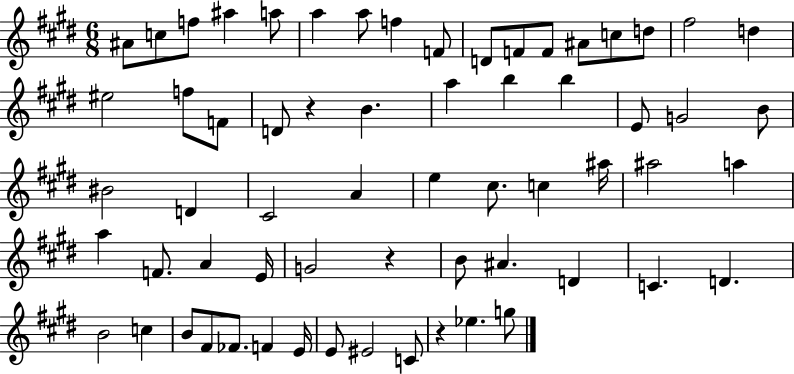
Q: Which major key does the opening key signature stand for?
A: E major